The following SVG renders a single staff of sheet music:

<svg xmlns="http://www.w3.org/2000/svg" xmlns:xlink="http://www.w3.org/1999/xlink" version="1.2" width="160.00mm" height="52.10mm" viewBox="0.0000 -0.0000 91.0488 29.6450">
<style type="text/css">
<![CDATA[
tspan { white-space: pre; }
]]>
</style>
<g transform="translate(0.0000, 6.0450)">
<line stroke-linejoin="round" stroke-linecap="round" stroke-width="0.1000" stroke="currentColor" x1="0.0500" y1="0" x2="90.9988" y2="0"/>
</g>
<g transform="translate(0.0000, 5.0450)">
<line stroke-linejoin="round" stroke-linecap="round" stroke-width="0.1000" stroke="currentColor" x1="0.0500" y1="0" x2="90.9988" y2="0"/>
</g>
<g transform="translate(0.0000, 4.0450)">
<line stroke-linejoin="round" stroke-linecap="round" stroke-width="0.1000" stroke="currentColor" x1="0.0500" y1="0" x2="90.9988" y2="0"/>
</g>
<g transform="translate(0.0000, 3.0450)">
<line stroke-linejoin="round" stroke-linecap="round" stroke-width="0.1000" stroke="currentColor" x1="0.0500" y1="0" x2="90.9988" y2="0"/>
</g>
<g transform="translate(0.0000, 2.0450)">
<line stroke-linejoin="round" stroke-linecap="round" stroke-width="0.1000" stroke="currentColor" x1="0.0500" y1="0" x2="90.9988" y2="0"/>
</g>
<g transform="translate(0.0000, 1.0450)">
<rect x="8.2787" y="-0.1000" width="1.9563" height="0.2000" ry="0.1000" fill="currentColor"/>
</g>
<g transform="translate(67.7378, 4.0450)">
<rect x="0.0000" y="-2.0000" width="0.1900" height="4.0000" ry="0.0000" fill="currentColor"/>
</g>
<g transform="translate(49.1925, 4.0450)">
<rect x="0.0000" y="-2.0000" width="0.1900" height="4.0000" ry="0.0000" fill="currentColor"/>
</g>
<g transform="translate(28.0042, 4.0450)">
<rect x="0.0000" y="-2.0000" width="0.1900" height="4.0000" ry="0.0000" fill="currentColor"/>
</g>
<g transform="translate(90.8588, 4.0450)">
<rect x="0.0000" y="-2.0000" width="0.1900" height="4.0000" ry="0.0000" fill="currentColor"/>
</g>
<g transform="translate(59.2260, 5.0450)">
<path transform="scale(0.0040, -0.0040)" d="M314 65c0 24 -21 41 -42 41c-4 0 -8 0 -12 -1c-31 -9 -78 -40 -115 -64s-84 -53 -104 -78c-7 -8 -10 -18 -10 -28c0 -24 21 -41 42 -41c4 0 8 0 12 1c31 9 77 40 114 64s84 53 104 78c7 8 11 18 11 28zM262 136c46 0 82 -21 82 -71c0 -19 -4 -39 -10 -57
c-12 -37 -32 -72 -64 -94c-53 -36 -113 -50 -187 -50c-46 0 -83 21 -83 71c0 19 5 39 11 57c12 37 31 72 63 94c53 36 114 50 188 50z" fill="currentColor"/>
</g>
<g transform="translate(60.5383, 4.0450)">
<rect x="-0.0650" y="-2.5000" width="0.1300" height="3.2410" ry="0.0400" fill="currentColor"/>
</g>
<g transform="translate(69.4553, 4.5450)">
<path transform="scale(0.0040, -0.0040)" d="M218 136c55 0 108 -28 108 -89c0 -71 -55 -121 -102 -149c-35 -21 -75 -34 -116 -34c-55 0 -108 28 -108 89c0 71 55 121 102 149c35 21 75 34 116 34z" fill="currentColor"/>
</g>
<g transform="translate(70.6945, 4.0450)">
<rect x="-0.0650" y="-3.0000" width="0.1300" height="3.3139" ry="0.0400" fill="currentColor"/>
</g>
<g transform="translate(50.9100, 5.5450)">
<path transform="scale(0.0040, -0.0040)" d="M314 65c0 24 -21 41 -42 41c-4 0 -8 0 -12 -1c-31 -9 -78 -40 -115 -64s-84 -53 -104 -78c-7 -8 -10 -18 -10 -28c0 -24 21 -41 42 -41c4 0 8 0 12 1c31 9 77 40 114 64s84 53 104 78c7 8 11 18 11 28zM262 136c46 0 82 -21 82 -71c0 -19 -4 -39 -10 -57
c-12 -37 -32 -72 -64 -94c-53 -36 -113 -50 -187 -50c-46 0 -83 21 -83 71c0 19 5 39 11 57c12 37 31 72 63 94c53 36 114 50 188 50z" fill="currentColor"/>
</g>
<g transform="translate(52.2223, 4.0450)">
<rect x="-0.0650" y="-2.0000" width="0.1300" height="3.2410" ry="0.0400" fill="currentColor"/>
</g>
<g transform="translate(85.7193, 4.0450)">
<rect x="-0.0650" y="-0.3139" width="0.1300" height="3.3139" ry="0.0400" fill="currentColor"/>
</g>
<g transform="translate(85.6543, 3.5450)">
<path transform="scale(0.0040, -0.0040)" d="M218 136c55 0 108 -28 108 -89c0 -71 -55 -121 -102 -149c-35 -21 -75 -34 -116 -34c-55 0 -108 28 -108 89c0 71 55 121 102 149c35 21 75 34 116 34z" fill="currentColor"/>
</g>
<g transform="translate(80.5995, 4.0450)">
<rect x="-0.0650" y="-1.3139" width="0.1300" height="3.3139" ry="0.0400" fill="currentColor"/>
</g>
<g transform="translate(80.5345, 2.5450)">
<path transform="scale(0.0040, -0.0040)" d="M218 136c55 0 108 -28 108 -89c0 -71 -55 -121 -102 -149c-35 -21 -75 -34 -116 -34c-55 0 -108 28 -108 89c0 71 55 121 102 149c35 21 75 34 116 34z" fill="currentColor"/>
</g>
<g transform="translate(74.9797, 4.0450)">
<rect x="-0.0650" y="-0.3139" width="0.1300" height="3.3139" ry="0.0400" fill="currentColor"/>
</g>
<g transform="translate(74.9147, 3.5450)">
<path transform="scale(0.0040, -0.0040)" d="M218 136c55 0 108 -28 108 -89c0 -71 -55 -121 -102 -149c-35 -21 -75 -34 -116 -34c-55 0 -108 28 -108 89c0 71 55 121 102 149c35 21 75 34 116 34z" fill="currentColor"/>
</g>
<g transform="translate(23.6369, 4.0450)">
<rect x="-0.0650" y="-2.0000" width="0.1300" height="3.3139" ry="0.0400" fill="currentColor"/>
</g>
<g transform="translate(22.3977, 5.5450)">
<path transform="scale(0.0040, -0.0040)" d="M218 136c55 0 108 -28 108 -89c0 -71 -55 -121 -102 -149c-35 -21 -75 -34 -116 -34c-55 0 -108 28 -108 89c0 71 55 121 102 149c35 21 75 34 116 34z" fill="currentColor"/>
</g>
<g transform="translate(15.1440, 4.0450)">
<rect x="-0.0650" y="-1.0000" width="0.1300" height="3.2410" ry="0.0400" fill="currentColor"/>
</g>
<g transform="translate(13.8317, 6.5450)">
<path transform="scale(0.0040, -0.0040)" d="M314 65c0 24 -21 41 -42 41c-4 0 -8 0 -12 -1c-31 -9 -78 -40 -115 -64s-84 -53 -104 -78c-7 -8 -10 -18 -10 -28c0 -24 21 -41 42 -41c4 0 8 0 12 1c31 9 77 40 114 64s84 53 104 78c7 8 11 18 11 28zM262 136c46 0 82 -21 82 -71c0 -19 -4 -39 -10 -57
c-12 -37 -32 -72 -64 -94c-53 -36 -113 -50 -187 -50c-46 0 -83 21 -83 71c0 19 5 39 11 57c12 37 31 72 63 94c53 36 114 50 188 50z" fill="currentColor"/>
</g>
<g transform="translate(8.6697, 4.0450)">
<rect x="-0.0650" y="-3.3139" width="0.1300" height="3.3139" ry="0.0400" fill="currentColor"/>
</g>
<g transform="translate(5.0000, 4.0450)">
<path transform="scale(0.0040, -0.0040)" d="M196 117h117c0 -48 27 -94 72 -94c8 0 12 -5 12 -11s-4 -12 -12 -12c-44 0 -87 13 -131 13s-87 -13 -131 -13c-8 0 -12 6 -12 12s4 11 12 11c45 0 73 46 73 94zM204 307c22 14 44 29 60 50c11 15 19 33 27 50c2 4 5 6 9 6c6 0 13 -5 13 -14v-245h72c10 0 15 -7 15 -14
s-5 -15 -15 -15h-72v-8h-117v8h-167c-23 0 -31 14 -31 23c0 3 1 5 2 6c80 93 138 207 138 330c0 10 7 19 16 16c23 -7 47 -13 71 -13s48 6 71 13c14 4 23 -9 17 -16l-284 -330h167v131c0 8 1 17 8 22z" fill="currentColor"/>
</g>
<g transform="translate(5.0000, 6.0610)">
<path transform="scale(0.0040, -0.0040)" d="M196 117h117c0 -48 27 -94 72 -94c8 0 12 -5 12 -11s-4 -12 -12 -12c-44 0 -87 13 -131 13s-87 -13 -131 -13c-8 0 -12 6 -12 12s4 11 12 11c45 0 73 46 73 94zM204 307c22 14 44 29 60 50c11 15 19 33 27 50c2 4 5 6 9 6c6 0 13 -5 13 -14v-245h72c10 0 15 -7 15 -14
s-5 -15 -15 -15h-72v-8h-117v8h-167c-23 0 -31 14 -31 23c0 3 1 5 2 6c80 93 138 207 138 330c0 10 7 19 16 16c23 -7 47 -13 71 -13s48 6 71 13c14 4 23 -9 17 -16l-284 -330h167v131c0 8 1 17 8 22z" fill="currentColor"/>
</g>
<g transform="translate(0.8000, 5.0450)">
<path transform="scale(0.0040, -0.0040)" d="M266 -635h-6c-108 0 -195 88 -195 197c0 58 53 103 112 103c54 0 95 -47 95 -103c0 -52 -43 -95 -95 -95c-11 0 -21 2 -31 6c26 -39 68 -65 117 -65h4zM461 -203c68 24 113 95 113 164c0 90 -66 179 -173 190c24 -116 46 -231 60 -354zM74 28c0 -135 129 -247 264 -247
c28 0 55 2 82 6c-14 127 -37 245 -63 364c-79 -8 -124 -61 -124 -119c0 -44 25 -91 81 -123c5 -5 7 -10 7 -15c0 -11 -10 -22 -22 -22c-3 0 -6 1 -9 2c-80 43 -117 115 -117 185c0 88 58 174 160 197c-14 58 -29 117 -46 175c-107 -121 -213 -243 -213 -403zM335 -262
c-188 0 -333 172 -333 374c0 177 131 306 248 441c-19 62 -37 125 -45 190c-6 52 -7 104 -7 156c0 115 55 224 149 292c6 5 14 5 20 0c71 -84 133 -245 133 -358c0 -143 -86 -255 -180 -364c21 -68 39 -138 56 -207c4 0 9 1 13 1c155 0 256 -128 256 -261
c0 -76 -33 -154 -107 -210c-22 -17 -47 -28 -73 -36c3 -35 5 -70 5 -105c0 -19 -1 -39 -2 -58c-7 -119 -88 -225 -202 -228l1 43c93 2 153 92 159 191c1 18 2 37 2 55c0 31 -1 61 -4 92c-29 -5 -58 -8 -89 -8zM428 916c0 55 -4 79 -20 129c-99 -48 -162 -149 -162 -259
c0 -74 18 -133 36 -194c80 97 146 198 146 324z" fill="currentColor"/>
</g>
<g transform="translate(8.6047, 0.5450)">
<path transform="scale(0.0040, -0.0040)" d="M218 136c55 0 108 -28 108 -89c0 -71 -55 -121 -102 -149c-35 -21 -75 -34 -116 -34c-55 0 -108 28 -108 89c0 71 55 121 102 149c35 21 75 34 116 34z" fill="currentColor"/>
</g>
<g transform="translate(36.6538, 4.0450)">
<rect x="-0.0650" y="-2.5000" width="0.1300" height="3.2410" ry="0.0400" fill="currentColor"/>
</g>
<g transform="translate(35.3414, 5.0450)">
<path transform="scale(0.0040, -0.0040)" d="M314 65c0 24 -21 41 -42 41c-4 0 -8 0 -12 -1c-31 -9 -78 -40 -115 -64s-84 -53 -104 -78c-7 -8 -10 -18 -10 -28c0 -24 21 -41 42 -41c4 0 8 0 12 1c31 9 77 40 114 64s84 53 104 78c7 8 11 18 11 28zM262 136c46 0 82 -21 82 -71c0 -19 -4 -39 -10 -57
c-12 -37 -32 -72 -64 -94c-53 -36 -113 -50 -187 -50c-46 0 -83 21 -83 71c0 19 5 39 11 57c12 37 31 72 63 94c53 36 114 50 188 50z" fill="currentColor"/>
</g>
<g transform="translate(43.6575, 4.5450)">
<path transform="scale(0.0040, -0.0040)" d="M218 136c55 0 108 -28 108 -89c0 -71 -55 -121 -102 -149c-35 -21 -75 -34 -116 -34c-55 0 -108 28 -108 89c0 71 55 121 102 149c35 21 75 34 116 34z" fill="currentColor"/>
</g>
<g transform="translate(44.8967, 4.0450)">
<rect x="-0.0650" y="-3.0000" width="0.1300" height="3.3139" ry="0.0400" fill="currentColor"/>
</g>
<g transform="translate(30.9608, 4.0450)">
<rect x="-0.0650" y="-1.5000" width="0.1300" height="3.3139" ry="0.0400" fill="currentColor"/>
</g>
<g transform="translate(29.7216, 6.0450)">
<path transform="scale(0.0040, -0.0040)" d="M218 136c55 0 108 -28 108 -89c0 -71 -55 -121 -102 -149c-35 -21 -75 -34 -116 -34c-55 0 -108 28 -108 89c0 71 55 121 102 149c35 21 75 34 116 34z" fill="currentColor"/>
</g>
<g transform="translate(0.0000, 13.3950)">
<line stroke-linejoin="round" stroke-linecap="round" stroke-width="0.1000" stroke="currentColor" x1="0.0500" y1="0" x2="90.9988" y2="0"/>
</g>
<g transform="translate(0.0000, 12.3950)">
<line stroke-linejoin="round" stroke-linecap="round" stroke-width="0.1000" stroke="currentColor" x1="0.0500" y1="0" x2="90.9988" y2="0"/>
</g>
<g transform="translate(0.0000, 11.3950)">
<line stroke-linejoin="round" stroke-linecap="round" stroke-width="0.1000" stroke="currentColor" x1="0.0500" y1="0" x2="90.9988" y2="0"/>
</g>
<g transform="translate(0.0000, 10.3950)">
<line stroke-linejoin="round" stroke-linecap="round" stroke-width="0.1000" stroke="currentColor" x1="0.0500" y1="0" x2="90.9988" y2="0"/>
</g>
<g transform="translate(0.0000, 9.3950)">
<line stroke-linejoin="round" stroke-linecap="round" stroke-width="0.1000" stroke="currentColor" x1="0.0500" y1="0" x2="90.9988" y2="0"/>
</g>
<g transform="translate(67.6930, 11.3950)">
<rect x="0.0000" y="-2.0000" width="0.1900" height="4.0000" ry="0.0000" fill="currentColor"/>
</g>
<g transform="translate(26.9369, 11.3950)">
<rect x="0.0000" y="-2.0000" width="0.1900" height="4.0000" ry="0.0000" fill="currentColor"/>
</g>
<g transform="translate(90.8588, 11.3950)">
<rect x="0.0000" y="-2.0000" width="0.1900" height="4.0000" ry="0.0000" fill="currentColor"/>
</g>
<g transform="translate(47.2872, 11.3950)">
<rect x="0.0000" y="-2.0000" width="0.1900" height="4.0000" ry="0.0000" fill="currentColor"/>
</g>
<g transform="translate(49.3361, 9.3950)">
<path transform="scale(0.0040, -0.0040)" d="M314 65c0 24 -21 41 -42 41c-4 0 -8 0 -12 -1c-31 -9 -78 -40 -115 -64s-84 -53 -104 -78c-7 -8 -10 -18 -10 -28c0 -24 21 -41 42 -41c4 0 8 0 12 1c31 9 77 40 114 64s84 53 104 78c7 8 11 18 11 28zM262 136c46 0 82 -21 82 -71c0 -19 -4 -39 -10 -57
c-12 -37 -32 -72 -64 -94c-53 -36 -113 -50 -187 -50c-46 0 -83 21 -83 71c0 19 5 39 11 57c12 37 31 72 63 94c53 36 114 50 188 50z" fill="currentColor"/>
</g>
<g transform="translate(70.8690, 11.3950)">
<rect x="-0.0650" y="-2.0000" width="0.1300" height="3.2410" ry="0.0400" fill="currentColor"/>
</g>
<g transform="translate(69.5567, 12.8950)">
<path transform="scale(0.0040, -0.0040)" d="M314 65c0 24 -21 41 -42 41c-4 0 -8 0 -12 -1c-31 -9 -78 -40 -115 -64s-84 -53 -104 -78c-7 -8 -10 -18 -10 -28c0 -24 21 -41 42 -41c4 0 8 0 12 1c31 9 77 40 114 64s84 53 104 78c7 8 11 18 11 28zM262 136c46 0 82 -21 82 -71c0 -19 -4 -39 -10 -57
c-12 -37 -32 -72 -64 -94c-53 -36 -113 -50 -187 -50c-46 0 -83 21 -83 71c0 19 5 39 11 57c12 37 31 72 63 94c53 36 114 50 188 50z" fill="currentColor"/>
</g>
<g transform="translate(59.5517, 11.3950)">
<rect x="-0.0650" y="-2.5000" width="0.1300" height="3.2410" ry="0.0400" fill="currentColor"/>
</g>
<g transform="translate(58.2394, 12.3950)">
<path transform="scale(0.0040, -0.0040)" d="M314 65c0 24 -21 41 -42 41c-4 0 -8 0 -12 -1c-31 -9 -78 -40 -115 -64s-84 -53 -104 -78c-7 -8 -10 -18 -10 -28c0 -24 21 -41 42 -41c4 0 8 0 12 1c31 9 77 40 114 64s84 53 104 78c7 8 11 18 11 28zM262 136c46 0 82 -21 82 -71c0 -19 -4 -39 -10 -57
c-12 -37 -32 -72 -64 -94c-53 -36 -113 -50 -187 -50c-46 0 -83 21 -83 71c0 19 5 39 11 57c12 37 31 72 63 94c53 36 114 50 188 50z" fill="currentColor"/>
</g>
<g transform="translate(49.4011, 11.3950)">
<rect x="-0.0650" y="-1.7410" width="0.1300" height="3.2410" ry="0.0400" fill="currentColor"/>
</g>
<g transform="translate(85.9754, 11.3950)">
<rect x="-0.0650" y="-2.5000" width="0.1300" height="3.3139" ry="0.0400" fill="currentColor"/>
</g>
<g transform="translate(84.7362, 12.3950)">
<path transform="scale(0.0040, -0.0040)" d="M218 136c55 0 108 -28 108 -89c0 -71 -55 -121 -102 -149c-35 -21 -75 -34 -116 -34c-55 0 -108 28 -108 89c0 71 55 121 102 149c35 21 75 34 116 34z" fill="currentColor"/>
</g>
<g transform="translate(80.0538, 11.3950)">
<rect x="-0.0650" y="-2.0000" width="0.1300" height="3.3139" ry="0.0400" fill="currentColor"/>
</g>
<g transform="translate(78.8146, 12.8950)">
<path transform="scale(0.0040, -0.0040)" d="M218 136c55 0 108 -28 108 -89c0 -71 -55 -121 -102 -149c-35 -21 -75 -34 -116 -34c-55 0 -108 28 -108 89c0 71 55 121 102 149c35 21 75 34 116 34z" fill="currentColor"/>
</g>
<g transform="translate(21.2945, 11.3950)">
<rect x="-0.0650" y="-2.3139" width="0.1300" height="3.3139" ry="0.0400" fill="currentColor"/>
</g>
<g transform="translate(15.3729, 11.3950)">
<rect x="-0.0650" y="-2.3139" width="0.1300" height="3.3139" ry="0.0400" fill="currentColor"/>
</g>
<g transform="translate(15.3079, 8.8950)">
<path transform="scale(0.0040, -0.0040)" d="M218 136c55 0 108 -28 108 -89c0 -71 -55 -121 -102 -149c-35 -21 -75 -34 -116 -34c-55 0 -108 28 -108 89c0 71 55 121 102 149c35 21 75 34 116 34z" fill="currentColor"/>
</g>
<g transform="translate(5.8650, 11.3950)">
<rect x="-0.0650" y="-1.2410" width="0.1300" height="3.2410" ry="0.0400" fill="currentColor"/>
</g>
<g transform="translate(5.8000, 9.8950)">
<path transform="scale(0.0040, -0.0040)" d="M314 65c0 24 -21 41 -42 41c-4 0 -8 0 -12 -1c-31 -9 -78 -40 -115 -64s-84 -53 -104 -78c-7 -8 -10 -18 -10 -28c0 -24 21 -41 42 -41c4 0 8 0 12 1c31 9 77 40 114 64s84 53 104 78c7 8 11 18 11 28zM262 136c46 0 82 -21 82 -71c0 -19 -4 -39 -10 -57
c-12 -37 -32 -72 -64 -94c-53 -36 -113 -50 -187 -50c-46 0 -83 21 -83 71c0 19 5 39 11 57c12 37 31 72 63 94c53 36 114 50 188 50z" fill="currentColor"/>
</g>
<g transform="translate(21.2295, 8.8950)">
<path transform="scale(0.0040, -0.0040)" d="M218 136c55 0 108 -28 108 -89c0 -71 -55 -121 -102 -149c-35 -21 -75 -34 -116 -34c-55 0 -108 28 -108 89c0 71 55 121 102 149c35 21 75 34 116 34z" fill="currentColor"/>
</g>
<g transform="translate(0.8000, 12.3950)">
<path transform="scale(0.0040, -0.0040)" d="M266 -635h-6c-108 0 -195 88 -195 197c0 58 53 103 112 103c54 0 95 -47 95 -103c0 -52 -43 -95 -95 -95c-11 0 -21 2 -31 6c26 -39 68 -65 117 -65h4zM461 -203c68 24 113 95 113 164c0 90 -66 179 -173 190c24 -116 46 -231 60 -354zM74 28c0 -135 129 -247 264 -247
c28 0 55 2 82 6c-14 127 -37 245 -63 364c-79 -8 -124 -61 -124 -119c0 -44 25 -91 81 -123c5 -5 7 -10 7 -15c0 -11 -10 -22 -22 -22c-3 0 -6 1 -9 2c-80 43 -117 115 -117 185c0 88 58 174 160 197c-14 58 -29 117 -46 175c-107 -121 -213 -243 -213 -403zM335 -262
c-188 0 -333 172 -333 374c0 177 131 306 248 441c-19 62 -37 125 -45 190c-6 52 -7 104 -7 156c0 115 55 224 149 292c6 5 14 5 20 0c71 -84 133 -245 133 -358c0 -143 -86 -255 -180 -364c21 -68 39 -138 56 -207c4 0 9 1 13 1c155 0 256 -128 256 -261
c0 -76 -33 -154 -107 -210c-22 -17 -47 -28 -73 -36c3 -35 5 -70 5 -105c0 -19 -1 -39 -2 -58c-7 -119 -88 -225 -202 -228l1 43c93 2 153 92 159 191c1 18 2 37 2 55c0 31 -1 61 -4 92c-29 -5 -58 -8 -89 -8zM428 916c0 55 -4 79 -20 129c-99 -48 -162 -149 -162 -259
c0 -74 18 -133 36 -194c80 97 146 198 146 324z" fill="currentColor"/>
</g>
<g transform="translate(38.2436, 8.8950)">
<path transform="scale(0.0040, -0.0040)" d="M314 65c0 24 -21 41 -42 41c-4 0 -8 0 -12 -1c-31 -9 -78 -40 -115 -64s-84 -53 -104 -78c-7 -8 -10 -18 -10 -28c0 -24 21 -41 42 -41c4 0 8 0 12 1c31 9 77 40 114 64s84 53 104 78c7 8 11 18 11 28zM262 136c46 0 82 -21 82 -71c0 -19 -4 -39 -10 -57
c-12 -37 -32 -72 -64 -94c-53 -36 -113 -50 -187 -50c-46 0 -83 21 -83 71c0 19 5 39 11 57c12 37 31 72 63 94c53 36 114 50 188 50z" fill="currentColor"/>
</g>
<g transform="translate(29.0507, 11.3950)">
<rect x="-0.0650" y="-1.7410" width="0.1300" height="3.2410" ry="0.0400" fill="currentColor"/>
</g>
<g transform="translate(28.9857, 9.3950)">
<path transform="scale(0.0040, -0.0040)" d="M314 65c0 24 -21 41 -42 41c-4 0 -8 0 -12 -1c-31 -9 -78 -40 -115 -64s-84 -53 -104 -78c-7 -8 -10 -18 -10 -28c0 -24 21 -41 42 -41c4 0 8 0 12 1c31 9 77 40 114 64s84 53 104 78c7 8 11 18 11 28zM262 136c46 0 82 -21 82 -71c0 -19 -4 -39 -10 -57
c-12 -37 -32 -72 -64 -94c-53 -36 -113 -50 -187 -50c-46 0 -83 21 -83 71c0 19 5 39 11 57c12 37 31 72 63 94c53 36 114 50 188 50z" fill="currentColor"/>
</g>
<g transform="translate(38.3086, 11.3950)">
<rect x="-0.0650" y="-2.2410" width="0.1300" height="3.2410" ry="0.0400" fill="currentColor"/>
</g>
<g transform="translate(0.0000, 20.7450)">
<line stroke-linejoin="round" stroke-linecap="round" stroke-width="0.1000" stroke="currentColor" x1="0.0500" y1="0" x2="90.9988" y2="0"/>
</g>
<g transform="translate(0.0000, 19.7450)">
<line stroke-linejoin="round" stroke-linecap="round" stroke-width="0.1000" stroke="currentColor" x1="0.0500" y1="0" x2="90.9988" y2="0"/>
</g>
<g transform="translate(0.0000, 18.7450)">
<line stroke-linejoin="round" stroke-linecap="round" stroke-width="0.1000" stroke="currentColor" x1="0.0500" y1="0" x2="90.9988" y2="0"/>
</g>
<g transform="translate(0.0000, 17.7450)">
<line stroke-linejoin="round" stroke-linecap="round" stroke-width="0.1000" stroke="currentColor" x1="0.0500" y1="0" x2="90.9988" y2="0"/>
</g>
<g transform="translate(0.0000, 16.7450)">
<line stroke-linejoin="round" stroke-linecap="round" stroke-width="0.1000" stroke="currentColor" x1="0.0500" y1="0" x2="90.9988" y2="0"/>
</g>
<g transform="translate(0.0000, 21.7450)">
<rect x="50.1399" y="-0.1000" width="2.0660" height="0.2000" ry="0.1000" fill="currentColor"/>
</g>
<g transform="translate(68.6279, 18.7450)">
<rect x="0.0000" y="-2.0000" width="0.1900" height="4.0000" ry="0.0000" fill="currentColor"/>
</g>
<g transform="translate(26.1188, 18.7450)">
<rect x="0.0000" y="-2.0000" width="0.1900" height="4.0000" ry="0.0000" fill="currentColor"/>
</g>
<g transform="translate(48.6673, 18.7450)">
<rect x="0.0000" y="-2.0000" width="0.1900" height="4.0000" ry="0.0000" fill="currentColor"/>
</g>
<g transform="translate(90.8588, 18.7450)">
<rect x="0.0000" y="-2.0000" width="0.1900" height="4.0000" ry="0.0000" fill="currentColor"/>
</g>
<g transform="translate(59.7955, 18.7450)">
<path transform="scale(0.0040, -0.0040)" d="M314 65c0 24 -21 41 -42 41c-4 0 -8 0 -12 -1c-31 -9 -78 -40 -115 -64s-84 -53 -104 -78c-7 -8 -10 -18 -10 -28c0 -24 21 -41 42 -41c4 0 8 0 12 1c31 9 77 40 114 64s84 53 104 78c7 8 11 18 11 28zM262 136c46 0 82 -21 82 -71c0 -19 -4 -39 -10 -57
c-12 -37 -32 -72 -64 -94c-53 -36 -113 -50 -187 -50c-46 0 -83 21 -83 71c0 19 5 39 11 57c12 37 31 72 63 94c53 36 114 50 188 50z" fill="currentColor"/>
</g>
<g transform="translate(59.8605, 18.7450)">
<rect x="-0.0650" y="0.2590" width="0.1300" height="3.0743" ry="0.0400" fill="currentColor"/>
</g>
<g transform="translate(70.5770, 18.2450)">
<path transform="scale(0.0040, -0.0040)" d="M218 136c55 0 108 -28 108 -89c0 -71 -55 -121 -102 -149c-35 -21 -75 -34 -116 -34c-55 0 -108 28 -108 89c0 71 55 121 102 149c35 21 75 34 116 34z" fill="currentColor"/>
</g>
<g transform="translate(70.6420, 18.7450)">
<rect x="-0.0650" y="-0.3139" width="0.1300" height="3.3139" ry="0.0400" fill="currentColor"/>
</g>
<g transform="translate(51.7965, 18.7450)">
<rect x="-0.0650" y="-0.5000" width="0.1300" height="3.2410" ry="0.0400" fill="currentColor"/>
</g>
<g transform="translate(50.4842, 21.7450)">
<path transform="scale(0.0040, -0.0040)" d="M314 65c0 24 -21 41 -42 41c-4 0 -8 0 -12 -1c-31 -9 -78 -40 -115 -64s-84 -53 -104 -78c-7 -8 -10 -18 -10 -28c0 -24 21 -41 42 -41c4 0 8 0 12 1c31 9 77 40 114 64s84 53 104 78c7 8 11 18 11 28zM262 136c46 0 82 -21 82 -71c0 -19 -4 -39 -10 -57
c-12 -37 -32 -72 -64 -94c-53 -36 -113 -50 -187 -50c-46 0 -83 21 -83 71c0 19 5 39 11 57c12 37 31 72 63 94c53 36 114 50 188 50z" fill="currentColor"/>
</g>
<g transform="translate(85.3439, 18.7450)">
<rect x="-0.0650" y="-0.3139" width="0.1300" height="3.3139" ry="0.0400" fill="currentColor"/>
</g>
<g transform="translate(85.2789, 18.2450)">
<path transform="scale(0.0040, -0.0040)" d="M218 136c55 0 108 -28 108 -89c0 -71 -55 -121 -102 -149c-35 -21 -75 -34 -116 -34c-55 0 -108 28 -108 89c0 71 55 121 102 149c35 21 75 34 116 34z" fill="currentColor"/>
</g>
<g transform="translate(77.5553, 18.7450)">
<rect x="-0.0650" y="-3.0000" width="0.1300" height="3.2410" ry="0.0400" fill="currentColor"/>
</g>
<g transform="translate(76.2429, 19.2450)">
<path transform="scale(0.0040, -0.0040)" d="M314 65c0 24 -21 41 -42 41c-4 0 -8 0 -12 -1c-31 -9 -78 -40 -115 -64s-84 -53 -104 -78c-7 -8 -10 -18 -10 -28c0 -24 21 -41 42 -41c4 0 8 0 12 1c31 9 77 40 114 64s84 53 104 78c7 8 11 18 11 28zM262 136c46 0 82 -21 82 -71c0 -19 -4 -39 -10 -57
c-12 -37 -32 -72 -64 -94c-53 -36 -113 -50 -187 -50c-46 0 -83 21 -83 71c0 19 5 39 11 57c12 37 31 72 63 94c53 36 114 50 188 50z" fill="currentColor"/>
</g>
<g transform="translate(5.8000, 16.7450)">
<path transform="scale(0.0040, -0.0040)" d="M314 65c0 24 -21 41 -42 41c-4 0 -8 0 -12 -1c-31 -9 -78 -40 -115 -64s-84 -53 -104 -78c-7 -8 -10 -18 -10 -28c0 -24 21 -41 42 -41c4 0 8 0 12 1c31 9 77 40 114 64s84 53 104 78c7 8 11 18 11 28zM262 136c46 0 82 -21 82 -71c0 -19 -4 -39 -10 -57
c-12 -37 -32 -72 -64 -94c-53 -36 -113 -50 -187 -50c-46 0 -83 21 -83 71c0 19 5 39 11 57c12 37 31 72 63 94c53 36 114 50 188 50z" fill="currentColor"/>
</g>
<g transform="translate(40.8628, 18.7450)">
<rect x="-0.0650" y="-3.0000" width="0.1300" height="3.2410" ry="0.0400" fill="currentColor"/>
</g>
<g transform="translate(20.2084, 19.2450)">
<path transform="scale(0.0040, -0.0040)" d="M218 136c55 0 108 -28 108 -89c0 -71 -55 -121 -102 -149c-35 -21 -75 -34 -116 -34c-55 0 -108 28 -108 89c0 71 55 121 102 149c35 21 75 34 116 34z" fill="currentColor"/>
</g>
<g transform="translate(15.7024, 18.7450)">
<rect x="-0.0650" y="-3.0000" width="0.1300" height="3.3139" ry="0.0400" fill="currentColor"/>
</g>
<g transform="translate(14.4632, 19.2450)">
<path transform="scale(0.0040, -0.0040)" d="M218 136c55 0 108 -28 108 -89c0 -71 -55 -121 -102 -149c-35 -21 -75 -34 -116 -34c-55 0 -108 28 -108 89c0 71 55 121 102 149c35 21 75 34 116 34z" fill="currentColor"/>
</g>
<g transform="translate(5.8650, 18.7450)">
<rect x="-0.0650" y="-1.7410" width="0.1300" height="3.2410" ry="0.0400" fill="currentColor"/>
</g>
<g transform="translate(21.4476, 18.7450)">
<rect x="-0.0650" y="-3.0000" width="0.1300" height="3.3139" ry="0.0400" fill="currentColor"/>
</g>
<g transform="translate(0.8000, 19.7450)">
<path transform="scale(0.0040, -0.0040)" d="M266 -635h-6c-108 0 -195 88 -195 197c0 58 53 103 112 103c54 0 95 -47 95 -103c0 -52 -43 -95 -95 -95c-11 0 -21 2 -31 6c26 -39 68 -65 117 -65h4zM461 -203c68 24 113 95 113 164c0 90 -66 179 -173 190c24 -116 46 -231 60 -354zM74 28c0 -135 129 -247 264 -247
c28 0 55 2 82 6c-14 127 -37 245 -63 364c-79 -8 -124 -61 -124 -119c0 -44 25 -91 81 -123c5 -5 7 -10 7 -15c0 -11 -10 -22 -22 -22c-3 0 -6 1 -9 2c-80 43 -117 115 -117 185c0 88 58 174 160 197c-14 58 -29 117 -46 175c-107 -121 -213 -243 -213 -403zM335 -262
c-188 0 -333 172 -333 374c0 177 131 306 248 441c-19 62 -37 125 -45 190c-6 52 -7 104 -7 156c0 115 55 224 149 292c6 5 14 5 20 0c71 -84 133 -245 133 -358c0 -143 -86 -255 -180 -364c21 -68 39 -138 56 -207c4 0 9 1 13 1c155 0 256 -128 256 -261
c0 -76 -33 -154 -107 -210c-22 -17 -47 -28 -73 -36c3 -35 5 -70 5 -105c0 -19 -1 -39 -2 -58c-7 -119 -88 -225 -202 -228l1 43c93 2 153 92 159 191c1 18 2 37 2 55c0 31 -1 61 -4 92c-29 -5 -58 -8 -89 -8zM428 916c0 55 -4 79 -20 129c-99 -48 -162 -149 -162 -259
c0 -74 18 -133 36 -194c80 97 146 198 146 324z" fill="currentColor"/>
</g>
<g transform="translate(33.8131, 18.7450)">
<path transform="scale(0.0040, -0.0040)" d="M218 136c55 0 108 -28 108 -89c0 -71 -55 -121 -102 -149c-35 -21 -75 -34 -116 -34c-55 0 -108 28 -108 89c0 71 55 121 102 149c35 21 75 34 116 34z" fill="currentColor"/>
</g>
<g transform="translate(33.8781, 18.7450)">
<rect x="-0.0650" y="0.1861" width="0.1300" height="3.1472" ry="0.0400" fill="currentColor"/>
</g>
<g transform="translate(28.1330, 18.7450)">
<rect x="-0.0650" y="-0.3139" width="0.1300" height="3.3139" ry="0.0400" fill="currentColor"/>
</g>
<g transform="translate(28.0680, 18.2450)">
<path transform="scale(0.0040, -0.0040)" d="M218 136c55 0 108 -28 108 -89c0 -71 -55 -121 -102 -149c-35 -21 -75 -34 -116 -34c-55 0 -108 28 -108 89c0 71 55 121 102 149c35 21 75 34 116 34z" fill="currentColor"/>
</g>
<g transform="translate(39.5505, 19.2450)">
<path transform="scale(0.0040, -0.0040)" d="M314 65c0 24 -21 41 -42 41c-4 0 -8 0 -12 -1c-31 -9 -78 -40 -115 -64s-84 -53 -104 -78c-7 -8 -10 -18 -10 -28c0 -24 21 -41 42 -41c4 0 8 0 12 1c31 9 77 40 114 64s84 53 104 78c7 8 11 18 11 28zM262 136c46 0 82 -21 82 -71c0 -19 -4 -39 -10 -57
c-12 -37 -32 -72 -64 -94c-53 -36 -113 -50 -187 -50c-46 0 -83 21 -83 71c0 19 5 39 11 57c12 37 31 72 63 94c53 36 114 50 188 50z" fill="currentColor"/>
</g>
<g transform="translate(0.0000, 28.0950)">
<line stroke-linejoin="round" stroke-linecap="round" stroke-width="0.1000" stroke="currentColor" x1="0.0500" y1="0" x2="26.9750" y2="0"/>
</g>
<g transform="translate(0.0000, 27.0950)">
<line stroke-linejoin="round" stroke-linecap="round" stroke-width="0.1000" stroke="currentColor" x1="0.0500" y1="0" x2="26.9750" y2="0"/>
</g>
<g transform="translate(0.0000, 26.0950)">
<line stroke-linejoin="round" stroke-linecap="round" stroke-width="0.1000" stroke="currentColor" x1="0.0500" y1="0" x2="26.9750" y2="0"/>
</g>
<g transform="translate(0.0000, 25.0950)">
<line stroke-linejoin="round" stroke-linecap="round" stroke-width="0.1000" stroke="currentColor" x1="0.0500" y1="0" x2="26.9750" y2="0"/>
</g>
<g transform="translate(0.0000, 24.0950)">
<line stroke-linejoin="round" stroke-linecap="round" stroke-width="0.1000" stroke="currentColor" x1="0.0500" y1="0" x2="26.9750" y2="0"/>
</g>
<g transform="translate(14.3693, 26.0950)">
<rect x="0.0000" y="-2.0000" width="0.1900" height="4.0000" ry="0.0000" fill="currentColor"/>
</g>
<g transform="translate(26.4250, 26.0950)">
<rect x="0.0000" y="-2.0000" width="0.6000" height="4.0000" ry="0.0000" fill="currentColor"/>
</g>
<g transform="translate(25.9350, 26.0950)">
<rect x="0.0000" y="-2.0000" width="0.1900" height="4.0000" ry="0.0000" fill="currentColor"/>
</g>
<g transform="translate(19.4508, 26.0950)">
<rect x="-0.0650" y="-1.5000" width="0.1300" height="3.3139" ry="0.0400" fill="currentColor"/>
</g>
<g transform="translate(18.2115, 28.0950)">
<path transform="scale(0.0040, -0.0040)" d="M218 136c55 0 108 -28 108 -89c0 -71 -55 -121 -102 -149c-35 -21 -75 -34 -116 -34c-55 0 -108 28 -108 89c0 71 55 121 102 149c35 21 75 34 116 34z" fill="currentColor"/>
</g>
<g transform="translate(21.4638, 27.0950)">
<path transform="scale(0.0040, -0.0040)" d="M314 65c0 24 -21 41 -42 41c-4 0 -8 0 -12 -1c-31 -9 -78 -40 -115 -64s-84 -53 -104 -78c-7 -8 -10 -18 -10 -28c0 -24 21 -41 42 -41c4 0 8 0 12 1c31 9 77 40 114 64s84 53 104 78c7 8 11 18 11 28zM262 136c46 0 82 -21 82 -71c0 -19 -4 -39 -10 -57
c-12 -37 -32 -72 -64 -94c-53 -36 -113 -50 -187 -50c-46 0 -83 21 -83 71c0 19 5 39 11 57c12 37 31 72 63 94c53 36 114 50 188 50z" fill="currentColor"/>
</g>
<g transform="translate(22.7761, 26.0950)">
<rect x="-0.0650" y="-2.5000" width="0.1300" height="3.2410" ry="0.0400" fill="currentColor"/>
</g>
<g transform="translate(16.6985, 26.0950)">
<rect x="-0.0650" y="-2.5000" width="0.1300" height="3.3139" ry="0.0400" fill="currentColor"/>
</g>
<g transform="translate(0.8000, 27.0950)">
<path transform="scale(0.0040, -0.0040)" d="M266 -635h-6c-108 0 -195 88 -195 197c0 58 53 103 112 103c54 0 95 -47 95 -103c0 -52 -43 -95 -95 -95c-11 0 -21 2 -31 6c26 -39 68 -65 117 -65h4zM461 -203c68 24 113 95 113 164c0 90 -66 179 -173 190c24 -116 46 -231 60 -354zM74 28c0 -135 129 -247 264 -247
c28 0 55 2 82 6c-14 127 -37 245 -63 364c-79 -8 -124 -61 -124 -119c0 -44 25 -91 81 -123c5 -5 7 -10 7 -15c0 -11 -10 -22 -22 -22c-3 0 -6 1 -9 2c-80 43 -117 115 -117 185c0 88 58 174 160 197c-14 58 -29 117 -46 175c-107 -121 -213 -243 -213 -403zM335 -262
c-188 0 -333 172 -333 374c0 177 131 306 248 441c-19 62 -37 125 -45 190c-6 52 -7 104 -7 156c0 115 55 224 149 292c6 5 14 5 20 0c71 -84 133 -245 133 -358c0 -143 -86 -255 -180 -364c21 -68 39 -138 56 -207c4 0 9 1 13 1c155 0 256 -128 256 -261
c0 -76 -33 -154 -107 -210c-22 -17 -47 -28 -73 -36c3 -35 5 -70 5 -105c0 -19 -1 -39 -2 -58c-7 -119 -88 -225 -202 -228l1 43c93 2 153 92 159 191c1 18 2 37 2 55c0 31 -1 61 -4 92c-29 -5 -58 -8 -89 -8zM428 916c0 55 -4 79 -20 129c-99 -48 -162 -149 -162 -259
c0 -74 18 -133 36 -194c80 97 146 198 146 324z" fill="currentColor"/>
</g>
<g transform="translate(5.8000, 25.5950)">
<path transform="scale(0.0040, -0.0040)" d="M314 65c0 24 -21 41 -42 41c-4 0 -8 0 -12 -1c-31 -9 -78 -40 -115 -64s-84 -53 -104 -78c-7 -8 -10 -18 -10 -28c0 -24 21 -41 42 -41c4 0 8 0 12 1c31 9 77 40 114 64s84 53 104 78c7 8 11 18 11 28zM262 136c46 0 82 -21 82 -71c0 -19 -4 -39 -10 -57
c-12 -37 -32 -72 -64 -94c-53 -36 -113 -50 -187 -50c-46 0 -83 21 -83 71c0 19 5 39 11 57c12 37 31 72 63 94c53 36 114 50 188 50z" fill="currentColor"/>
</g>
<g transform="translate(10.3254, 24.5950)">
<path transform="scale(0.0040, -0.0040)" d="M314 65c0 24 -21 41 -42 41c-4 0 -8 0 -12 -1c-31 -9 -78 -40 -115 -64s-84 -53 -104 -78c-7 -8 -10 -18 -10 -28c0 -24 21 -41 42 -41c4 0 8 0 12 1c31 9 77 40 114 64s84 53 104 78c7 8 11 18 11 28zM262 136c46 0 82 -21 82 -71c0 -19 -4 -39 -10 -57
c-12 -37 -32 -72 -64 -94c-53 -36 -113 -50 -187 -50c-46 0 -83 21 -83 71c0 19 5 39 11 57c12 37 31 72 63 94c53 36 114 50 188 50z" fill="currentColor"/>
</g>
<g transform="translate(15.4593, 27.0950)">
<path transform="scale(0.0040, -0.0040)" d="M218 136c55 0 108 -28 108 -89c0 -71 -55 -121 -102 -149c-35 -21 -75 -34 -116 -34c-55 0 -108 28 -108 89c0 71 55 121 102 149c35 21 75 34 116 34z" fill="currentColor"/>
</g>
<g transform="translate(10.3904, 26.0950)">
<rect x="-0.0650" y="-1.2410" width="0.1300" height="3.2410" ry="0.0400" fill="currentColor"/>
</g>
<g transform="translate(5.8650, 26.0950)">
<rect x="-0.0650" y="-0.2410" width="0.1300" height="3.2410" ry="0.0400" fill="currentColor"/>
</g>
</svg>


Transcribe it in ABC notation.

X:1
T:
M:4/4
L:1/8
K:C
b2 D4 F2 | E2 G4 A2 | F4 G4 | A2 c2 e2 c2 |
e4 g2 g2 | f4 g4 | f4 G4 | F4 F2 G2 |
f4 A2 A2 | c2 B2 A4 | C4 B4 | c2 A4 c2 |
c4 e4 | G2 E2 G4 |]